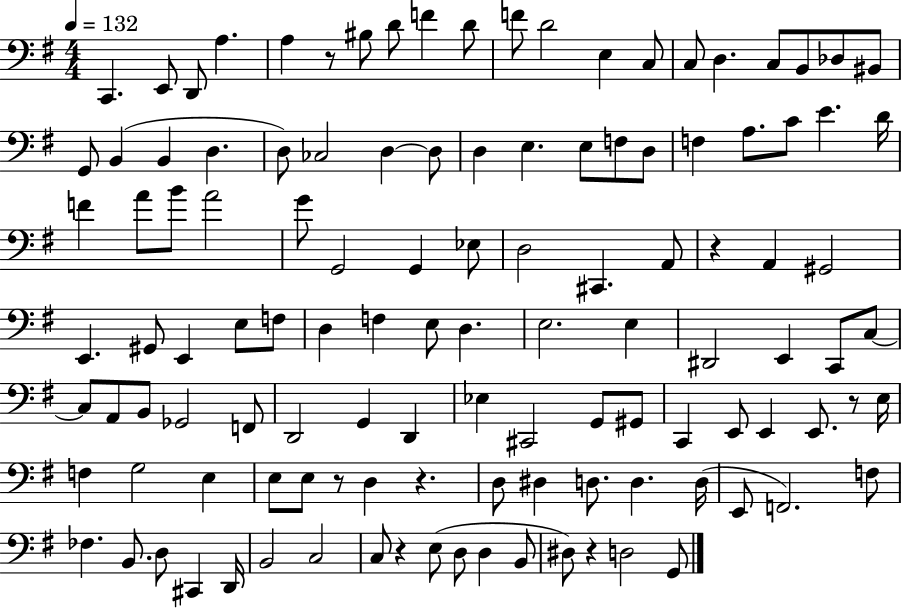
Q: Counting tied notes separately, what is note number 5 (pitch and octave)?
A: A3